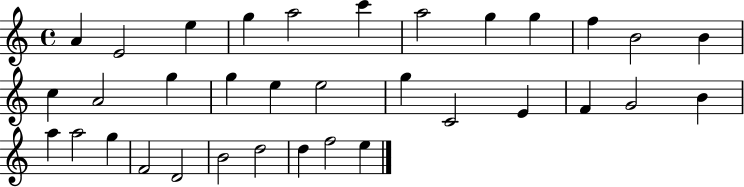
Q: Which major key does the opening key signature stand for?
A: C major